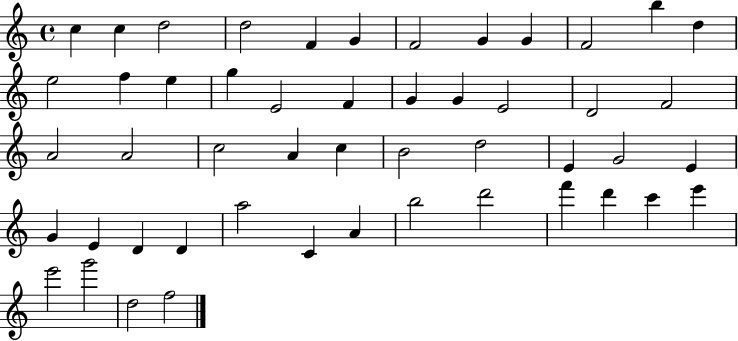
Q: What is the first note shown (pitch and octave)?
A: C5